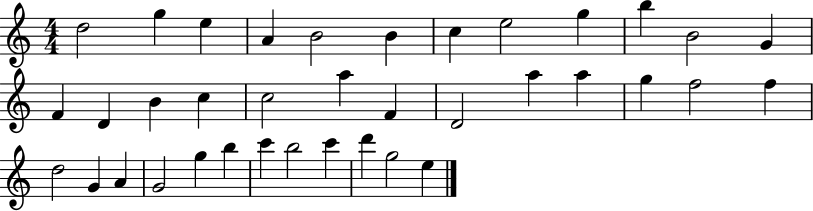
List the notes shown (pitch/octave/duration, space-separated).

D5/h G5/q E5/q A4/q B4/h B4/q C5/q E5/h G5/q B5/q B4/h G4/q F4/q D4/q B4/q C5/q C5/h A5/q F4/q D4/h A5/q A5/q G5/q F5/h F5/q D5/h G4/q A4/q G4/h G5/q B5/q C6/q B5/h C6/q D6/q G5/h E5/q